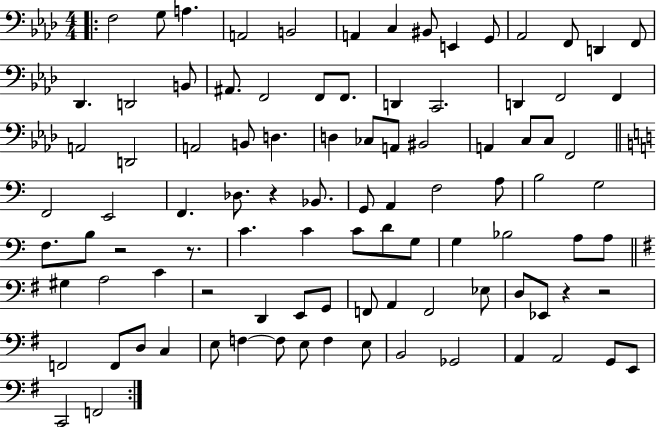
X:1
T:
M:4/4
L:1/8
K:Ab clef=bass
|: F,4 G, =A,3 | =A,,4 =B,,4 | =A,,2 C,2 ^B,, =E,,2 G,, | A,,4 F,, =D,,2 F,, |
D,,3 =D,,4 =B,, | ^A,,3/2 F,,4 F,, F,,3/2 | =D,,2 C,,6 | =D,,2 F,,4 F,,2 |
=A,,4 =D,,4 | =A,,4 =B,, =D,3 | =D,2 _C, =A,, ^B,,4 | =A,,2 C, C, F,,4 ||
K:C clef=bass
F,,4 E,,4 | F,,3 _D,3/2 z2 _B,,3/2 | G,, A,,2 F,4 A, | B,4 G,4 |
F,3/2 B, z4 z3/2 | C3 C2 C D G, | G,2 _B,4 A, A, ||
K:Em clef=bass
^G,2 A,4 C2 | z4 D,,2 E,, G,, | =F,, A,,2 =F,,4 _E, | D, _E,, z2 z4 |
=F,,4 =F,, D, C,2 | E, =F,2- =F, E, =F,2 E, | B,,4 _G,,4 | A,,2 A,,4 G,, E,, |
C,,4 =F,,4 :|